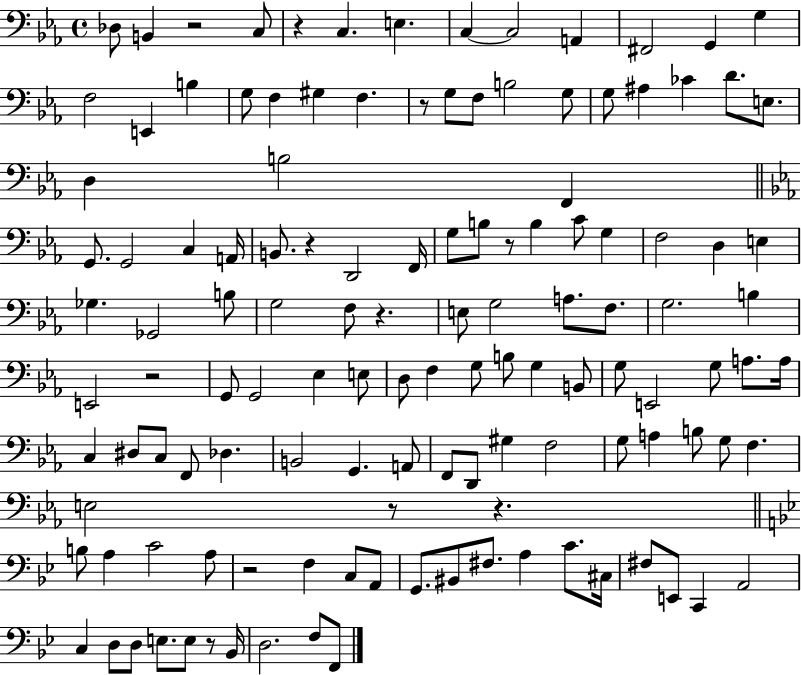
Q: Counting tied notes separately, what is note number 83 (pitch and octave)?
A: G#3